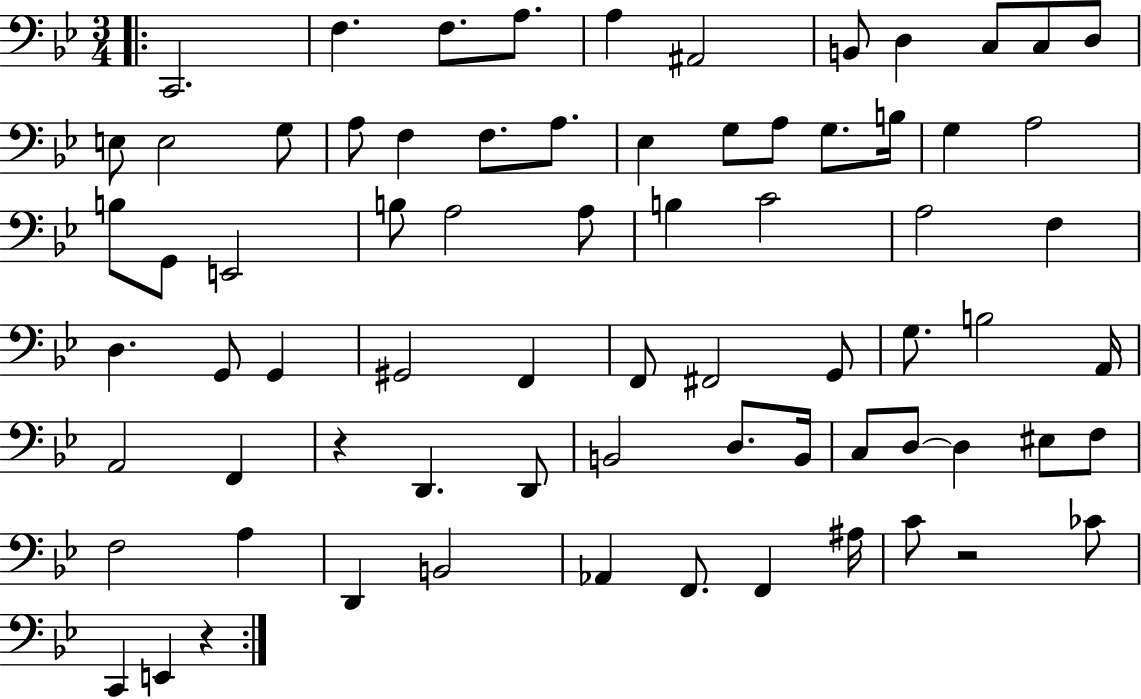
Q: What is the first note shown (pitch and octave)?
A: C2